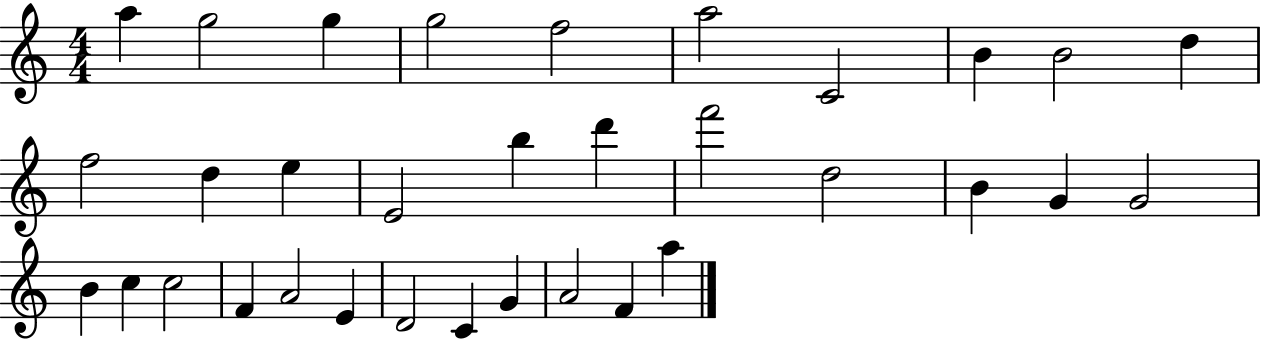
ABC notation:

X:1
T:
M:4/4
L:1/8
K:C
a2 g4 g2 | g4 f4 | a4 C4 | B2 B4 d2 |
f4 d2 e2 | E4 b2 d'2 | f'4 d4 | B2 G2 G4 |
B2 c2 c4 | F2 A4 E2 | D4 C2 G2 | A4 F2 a2 |]